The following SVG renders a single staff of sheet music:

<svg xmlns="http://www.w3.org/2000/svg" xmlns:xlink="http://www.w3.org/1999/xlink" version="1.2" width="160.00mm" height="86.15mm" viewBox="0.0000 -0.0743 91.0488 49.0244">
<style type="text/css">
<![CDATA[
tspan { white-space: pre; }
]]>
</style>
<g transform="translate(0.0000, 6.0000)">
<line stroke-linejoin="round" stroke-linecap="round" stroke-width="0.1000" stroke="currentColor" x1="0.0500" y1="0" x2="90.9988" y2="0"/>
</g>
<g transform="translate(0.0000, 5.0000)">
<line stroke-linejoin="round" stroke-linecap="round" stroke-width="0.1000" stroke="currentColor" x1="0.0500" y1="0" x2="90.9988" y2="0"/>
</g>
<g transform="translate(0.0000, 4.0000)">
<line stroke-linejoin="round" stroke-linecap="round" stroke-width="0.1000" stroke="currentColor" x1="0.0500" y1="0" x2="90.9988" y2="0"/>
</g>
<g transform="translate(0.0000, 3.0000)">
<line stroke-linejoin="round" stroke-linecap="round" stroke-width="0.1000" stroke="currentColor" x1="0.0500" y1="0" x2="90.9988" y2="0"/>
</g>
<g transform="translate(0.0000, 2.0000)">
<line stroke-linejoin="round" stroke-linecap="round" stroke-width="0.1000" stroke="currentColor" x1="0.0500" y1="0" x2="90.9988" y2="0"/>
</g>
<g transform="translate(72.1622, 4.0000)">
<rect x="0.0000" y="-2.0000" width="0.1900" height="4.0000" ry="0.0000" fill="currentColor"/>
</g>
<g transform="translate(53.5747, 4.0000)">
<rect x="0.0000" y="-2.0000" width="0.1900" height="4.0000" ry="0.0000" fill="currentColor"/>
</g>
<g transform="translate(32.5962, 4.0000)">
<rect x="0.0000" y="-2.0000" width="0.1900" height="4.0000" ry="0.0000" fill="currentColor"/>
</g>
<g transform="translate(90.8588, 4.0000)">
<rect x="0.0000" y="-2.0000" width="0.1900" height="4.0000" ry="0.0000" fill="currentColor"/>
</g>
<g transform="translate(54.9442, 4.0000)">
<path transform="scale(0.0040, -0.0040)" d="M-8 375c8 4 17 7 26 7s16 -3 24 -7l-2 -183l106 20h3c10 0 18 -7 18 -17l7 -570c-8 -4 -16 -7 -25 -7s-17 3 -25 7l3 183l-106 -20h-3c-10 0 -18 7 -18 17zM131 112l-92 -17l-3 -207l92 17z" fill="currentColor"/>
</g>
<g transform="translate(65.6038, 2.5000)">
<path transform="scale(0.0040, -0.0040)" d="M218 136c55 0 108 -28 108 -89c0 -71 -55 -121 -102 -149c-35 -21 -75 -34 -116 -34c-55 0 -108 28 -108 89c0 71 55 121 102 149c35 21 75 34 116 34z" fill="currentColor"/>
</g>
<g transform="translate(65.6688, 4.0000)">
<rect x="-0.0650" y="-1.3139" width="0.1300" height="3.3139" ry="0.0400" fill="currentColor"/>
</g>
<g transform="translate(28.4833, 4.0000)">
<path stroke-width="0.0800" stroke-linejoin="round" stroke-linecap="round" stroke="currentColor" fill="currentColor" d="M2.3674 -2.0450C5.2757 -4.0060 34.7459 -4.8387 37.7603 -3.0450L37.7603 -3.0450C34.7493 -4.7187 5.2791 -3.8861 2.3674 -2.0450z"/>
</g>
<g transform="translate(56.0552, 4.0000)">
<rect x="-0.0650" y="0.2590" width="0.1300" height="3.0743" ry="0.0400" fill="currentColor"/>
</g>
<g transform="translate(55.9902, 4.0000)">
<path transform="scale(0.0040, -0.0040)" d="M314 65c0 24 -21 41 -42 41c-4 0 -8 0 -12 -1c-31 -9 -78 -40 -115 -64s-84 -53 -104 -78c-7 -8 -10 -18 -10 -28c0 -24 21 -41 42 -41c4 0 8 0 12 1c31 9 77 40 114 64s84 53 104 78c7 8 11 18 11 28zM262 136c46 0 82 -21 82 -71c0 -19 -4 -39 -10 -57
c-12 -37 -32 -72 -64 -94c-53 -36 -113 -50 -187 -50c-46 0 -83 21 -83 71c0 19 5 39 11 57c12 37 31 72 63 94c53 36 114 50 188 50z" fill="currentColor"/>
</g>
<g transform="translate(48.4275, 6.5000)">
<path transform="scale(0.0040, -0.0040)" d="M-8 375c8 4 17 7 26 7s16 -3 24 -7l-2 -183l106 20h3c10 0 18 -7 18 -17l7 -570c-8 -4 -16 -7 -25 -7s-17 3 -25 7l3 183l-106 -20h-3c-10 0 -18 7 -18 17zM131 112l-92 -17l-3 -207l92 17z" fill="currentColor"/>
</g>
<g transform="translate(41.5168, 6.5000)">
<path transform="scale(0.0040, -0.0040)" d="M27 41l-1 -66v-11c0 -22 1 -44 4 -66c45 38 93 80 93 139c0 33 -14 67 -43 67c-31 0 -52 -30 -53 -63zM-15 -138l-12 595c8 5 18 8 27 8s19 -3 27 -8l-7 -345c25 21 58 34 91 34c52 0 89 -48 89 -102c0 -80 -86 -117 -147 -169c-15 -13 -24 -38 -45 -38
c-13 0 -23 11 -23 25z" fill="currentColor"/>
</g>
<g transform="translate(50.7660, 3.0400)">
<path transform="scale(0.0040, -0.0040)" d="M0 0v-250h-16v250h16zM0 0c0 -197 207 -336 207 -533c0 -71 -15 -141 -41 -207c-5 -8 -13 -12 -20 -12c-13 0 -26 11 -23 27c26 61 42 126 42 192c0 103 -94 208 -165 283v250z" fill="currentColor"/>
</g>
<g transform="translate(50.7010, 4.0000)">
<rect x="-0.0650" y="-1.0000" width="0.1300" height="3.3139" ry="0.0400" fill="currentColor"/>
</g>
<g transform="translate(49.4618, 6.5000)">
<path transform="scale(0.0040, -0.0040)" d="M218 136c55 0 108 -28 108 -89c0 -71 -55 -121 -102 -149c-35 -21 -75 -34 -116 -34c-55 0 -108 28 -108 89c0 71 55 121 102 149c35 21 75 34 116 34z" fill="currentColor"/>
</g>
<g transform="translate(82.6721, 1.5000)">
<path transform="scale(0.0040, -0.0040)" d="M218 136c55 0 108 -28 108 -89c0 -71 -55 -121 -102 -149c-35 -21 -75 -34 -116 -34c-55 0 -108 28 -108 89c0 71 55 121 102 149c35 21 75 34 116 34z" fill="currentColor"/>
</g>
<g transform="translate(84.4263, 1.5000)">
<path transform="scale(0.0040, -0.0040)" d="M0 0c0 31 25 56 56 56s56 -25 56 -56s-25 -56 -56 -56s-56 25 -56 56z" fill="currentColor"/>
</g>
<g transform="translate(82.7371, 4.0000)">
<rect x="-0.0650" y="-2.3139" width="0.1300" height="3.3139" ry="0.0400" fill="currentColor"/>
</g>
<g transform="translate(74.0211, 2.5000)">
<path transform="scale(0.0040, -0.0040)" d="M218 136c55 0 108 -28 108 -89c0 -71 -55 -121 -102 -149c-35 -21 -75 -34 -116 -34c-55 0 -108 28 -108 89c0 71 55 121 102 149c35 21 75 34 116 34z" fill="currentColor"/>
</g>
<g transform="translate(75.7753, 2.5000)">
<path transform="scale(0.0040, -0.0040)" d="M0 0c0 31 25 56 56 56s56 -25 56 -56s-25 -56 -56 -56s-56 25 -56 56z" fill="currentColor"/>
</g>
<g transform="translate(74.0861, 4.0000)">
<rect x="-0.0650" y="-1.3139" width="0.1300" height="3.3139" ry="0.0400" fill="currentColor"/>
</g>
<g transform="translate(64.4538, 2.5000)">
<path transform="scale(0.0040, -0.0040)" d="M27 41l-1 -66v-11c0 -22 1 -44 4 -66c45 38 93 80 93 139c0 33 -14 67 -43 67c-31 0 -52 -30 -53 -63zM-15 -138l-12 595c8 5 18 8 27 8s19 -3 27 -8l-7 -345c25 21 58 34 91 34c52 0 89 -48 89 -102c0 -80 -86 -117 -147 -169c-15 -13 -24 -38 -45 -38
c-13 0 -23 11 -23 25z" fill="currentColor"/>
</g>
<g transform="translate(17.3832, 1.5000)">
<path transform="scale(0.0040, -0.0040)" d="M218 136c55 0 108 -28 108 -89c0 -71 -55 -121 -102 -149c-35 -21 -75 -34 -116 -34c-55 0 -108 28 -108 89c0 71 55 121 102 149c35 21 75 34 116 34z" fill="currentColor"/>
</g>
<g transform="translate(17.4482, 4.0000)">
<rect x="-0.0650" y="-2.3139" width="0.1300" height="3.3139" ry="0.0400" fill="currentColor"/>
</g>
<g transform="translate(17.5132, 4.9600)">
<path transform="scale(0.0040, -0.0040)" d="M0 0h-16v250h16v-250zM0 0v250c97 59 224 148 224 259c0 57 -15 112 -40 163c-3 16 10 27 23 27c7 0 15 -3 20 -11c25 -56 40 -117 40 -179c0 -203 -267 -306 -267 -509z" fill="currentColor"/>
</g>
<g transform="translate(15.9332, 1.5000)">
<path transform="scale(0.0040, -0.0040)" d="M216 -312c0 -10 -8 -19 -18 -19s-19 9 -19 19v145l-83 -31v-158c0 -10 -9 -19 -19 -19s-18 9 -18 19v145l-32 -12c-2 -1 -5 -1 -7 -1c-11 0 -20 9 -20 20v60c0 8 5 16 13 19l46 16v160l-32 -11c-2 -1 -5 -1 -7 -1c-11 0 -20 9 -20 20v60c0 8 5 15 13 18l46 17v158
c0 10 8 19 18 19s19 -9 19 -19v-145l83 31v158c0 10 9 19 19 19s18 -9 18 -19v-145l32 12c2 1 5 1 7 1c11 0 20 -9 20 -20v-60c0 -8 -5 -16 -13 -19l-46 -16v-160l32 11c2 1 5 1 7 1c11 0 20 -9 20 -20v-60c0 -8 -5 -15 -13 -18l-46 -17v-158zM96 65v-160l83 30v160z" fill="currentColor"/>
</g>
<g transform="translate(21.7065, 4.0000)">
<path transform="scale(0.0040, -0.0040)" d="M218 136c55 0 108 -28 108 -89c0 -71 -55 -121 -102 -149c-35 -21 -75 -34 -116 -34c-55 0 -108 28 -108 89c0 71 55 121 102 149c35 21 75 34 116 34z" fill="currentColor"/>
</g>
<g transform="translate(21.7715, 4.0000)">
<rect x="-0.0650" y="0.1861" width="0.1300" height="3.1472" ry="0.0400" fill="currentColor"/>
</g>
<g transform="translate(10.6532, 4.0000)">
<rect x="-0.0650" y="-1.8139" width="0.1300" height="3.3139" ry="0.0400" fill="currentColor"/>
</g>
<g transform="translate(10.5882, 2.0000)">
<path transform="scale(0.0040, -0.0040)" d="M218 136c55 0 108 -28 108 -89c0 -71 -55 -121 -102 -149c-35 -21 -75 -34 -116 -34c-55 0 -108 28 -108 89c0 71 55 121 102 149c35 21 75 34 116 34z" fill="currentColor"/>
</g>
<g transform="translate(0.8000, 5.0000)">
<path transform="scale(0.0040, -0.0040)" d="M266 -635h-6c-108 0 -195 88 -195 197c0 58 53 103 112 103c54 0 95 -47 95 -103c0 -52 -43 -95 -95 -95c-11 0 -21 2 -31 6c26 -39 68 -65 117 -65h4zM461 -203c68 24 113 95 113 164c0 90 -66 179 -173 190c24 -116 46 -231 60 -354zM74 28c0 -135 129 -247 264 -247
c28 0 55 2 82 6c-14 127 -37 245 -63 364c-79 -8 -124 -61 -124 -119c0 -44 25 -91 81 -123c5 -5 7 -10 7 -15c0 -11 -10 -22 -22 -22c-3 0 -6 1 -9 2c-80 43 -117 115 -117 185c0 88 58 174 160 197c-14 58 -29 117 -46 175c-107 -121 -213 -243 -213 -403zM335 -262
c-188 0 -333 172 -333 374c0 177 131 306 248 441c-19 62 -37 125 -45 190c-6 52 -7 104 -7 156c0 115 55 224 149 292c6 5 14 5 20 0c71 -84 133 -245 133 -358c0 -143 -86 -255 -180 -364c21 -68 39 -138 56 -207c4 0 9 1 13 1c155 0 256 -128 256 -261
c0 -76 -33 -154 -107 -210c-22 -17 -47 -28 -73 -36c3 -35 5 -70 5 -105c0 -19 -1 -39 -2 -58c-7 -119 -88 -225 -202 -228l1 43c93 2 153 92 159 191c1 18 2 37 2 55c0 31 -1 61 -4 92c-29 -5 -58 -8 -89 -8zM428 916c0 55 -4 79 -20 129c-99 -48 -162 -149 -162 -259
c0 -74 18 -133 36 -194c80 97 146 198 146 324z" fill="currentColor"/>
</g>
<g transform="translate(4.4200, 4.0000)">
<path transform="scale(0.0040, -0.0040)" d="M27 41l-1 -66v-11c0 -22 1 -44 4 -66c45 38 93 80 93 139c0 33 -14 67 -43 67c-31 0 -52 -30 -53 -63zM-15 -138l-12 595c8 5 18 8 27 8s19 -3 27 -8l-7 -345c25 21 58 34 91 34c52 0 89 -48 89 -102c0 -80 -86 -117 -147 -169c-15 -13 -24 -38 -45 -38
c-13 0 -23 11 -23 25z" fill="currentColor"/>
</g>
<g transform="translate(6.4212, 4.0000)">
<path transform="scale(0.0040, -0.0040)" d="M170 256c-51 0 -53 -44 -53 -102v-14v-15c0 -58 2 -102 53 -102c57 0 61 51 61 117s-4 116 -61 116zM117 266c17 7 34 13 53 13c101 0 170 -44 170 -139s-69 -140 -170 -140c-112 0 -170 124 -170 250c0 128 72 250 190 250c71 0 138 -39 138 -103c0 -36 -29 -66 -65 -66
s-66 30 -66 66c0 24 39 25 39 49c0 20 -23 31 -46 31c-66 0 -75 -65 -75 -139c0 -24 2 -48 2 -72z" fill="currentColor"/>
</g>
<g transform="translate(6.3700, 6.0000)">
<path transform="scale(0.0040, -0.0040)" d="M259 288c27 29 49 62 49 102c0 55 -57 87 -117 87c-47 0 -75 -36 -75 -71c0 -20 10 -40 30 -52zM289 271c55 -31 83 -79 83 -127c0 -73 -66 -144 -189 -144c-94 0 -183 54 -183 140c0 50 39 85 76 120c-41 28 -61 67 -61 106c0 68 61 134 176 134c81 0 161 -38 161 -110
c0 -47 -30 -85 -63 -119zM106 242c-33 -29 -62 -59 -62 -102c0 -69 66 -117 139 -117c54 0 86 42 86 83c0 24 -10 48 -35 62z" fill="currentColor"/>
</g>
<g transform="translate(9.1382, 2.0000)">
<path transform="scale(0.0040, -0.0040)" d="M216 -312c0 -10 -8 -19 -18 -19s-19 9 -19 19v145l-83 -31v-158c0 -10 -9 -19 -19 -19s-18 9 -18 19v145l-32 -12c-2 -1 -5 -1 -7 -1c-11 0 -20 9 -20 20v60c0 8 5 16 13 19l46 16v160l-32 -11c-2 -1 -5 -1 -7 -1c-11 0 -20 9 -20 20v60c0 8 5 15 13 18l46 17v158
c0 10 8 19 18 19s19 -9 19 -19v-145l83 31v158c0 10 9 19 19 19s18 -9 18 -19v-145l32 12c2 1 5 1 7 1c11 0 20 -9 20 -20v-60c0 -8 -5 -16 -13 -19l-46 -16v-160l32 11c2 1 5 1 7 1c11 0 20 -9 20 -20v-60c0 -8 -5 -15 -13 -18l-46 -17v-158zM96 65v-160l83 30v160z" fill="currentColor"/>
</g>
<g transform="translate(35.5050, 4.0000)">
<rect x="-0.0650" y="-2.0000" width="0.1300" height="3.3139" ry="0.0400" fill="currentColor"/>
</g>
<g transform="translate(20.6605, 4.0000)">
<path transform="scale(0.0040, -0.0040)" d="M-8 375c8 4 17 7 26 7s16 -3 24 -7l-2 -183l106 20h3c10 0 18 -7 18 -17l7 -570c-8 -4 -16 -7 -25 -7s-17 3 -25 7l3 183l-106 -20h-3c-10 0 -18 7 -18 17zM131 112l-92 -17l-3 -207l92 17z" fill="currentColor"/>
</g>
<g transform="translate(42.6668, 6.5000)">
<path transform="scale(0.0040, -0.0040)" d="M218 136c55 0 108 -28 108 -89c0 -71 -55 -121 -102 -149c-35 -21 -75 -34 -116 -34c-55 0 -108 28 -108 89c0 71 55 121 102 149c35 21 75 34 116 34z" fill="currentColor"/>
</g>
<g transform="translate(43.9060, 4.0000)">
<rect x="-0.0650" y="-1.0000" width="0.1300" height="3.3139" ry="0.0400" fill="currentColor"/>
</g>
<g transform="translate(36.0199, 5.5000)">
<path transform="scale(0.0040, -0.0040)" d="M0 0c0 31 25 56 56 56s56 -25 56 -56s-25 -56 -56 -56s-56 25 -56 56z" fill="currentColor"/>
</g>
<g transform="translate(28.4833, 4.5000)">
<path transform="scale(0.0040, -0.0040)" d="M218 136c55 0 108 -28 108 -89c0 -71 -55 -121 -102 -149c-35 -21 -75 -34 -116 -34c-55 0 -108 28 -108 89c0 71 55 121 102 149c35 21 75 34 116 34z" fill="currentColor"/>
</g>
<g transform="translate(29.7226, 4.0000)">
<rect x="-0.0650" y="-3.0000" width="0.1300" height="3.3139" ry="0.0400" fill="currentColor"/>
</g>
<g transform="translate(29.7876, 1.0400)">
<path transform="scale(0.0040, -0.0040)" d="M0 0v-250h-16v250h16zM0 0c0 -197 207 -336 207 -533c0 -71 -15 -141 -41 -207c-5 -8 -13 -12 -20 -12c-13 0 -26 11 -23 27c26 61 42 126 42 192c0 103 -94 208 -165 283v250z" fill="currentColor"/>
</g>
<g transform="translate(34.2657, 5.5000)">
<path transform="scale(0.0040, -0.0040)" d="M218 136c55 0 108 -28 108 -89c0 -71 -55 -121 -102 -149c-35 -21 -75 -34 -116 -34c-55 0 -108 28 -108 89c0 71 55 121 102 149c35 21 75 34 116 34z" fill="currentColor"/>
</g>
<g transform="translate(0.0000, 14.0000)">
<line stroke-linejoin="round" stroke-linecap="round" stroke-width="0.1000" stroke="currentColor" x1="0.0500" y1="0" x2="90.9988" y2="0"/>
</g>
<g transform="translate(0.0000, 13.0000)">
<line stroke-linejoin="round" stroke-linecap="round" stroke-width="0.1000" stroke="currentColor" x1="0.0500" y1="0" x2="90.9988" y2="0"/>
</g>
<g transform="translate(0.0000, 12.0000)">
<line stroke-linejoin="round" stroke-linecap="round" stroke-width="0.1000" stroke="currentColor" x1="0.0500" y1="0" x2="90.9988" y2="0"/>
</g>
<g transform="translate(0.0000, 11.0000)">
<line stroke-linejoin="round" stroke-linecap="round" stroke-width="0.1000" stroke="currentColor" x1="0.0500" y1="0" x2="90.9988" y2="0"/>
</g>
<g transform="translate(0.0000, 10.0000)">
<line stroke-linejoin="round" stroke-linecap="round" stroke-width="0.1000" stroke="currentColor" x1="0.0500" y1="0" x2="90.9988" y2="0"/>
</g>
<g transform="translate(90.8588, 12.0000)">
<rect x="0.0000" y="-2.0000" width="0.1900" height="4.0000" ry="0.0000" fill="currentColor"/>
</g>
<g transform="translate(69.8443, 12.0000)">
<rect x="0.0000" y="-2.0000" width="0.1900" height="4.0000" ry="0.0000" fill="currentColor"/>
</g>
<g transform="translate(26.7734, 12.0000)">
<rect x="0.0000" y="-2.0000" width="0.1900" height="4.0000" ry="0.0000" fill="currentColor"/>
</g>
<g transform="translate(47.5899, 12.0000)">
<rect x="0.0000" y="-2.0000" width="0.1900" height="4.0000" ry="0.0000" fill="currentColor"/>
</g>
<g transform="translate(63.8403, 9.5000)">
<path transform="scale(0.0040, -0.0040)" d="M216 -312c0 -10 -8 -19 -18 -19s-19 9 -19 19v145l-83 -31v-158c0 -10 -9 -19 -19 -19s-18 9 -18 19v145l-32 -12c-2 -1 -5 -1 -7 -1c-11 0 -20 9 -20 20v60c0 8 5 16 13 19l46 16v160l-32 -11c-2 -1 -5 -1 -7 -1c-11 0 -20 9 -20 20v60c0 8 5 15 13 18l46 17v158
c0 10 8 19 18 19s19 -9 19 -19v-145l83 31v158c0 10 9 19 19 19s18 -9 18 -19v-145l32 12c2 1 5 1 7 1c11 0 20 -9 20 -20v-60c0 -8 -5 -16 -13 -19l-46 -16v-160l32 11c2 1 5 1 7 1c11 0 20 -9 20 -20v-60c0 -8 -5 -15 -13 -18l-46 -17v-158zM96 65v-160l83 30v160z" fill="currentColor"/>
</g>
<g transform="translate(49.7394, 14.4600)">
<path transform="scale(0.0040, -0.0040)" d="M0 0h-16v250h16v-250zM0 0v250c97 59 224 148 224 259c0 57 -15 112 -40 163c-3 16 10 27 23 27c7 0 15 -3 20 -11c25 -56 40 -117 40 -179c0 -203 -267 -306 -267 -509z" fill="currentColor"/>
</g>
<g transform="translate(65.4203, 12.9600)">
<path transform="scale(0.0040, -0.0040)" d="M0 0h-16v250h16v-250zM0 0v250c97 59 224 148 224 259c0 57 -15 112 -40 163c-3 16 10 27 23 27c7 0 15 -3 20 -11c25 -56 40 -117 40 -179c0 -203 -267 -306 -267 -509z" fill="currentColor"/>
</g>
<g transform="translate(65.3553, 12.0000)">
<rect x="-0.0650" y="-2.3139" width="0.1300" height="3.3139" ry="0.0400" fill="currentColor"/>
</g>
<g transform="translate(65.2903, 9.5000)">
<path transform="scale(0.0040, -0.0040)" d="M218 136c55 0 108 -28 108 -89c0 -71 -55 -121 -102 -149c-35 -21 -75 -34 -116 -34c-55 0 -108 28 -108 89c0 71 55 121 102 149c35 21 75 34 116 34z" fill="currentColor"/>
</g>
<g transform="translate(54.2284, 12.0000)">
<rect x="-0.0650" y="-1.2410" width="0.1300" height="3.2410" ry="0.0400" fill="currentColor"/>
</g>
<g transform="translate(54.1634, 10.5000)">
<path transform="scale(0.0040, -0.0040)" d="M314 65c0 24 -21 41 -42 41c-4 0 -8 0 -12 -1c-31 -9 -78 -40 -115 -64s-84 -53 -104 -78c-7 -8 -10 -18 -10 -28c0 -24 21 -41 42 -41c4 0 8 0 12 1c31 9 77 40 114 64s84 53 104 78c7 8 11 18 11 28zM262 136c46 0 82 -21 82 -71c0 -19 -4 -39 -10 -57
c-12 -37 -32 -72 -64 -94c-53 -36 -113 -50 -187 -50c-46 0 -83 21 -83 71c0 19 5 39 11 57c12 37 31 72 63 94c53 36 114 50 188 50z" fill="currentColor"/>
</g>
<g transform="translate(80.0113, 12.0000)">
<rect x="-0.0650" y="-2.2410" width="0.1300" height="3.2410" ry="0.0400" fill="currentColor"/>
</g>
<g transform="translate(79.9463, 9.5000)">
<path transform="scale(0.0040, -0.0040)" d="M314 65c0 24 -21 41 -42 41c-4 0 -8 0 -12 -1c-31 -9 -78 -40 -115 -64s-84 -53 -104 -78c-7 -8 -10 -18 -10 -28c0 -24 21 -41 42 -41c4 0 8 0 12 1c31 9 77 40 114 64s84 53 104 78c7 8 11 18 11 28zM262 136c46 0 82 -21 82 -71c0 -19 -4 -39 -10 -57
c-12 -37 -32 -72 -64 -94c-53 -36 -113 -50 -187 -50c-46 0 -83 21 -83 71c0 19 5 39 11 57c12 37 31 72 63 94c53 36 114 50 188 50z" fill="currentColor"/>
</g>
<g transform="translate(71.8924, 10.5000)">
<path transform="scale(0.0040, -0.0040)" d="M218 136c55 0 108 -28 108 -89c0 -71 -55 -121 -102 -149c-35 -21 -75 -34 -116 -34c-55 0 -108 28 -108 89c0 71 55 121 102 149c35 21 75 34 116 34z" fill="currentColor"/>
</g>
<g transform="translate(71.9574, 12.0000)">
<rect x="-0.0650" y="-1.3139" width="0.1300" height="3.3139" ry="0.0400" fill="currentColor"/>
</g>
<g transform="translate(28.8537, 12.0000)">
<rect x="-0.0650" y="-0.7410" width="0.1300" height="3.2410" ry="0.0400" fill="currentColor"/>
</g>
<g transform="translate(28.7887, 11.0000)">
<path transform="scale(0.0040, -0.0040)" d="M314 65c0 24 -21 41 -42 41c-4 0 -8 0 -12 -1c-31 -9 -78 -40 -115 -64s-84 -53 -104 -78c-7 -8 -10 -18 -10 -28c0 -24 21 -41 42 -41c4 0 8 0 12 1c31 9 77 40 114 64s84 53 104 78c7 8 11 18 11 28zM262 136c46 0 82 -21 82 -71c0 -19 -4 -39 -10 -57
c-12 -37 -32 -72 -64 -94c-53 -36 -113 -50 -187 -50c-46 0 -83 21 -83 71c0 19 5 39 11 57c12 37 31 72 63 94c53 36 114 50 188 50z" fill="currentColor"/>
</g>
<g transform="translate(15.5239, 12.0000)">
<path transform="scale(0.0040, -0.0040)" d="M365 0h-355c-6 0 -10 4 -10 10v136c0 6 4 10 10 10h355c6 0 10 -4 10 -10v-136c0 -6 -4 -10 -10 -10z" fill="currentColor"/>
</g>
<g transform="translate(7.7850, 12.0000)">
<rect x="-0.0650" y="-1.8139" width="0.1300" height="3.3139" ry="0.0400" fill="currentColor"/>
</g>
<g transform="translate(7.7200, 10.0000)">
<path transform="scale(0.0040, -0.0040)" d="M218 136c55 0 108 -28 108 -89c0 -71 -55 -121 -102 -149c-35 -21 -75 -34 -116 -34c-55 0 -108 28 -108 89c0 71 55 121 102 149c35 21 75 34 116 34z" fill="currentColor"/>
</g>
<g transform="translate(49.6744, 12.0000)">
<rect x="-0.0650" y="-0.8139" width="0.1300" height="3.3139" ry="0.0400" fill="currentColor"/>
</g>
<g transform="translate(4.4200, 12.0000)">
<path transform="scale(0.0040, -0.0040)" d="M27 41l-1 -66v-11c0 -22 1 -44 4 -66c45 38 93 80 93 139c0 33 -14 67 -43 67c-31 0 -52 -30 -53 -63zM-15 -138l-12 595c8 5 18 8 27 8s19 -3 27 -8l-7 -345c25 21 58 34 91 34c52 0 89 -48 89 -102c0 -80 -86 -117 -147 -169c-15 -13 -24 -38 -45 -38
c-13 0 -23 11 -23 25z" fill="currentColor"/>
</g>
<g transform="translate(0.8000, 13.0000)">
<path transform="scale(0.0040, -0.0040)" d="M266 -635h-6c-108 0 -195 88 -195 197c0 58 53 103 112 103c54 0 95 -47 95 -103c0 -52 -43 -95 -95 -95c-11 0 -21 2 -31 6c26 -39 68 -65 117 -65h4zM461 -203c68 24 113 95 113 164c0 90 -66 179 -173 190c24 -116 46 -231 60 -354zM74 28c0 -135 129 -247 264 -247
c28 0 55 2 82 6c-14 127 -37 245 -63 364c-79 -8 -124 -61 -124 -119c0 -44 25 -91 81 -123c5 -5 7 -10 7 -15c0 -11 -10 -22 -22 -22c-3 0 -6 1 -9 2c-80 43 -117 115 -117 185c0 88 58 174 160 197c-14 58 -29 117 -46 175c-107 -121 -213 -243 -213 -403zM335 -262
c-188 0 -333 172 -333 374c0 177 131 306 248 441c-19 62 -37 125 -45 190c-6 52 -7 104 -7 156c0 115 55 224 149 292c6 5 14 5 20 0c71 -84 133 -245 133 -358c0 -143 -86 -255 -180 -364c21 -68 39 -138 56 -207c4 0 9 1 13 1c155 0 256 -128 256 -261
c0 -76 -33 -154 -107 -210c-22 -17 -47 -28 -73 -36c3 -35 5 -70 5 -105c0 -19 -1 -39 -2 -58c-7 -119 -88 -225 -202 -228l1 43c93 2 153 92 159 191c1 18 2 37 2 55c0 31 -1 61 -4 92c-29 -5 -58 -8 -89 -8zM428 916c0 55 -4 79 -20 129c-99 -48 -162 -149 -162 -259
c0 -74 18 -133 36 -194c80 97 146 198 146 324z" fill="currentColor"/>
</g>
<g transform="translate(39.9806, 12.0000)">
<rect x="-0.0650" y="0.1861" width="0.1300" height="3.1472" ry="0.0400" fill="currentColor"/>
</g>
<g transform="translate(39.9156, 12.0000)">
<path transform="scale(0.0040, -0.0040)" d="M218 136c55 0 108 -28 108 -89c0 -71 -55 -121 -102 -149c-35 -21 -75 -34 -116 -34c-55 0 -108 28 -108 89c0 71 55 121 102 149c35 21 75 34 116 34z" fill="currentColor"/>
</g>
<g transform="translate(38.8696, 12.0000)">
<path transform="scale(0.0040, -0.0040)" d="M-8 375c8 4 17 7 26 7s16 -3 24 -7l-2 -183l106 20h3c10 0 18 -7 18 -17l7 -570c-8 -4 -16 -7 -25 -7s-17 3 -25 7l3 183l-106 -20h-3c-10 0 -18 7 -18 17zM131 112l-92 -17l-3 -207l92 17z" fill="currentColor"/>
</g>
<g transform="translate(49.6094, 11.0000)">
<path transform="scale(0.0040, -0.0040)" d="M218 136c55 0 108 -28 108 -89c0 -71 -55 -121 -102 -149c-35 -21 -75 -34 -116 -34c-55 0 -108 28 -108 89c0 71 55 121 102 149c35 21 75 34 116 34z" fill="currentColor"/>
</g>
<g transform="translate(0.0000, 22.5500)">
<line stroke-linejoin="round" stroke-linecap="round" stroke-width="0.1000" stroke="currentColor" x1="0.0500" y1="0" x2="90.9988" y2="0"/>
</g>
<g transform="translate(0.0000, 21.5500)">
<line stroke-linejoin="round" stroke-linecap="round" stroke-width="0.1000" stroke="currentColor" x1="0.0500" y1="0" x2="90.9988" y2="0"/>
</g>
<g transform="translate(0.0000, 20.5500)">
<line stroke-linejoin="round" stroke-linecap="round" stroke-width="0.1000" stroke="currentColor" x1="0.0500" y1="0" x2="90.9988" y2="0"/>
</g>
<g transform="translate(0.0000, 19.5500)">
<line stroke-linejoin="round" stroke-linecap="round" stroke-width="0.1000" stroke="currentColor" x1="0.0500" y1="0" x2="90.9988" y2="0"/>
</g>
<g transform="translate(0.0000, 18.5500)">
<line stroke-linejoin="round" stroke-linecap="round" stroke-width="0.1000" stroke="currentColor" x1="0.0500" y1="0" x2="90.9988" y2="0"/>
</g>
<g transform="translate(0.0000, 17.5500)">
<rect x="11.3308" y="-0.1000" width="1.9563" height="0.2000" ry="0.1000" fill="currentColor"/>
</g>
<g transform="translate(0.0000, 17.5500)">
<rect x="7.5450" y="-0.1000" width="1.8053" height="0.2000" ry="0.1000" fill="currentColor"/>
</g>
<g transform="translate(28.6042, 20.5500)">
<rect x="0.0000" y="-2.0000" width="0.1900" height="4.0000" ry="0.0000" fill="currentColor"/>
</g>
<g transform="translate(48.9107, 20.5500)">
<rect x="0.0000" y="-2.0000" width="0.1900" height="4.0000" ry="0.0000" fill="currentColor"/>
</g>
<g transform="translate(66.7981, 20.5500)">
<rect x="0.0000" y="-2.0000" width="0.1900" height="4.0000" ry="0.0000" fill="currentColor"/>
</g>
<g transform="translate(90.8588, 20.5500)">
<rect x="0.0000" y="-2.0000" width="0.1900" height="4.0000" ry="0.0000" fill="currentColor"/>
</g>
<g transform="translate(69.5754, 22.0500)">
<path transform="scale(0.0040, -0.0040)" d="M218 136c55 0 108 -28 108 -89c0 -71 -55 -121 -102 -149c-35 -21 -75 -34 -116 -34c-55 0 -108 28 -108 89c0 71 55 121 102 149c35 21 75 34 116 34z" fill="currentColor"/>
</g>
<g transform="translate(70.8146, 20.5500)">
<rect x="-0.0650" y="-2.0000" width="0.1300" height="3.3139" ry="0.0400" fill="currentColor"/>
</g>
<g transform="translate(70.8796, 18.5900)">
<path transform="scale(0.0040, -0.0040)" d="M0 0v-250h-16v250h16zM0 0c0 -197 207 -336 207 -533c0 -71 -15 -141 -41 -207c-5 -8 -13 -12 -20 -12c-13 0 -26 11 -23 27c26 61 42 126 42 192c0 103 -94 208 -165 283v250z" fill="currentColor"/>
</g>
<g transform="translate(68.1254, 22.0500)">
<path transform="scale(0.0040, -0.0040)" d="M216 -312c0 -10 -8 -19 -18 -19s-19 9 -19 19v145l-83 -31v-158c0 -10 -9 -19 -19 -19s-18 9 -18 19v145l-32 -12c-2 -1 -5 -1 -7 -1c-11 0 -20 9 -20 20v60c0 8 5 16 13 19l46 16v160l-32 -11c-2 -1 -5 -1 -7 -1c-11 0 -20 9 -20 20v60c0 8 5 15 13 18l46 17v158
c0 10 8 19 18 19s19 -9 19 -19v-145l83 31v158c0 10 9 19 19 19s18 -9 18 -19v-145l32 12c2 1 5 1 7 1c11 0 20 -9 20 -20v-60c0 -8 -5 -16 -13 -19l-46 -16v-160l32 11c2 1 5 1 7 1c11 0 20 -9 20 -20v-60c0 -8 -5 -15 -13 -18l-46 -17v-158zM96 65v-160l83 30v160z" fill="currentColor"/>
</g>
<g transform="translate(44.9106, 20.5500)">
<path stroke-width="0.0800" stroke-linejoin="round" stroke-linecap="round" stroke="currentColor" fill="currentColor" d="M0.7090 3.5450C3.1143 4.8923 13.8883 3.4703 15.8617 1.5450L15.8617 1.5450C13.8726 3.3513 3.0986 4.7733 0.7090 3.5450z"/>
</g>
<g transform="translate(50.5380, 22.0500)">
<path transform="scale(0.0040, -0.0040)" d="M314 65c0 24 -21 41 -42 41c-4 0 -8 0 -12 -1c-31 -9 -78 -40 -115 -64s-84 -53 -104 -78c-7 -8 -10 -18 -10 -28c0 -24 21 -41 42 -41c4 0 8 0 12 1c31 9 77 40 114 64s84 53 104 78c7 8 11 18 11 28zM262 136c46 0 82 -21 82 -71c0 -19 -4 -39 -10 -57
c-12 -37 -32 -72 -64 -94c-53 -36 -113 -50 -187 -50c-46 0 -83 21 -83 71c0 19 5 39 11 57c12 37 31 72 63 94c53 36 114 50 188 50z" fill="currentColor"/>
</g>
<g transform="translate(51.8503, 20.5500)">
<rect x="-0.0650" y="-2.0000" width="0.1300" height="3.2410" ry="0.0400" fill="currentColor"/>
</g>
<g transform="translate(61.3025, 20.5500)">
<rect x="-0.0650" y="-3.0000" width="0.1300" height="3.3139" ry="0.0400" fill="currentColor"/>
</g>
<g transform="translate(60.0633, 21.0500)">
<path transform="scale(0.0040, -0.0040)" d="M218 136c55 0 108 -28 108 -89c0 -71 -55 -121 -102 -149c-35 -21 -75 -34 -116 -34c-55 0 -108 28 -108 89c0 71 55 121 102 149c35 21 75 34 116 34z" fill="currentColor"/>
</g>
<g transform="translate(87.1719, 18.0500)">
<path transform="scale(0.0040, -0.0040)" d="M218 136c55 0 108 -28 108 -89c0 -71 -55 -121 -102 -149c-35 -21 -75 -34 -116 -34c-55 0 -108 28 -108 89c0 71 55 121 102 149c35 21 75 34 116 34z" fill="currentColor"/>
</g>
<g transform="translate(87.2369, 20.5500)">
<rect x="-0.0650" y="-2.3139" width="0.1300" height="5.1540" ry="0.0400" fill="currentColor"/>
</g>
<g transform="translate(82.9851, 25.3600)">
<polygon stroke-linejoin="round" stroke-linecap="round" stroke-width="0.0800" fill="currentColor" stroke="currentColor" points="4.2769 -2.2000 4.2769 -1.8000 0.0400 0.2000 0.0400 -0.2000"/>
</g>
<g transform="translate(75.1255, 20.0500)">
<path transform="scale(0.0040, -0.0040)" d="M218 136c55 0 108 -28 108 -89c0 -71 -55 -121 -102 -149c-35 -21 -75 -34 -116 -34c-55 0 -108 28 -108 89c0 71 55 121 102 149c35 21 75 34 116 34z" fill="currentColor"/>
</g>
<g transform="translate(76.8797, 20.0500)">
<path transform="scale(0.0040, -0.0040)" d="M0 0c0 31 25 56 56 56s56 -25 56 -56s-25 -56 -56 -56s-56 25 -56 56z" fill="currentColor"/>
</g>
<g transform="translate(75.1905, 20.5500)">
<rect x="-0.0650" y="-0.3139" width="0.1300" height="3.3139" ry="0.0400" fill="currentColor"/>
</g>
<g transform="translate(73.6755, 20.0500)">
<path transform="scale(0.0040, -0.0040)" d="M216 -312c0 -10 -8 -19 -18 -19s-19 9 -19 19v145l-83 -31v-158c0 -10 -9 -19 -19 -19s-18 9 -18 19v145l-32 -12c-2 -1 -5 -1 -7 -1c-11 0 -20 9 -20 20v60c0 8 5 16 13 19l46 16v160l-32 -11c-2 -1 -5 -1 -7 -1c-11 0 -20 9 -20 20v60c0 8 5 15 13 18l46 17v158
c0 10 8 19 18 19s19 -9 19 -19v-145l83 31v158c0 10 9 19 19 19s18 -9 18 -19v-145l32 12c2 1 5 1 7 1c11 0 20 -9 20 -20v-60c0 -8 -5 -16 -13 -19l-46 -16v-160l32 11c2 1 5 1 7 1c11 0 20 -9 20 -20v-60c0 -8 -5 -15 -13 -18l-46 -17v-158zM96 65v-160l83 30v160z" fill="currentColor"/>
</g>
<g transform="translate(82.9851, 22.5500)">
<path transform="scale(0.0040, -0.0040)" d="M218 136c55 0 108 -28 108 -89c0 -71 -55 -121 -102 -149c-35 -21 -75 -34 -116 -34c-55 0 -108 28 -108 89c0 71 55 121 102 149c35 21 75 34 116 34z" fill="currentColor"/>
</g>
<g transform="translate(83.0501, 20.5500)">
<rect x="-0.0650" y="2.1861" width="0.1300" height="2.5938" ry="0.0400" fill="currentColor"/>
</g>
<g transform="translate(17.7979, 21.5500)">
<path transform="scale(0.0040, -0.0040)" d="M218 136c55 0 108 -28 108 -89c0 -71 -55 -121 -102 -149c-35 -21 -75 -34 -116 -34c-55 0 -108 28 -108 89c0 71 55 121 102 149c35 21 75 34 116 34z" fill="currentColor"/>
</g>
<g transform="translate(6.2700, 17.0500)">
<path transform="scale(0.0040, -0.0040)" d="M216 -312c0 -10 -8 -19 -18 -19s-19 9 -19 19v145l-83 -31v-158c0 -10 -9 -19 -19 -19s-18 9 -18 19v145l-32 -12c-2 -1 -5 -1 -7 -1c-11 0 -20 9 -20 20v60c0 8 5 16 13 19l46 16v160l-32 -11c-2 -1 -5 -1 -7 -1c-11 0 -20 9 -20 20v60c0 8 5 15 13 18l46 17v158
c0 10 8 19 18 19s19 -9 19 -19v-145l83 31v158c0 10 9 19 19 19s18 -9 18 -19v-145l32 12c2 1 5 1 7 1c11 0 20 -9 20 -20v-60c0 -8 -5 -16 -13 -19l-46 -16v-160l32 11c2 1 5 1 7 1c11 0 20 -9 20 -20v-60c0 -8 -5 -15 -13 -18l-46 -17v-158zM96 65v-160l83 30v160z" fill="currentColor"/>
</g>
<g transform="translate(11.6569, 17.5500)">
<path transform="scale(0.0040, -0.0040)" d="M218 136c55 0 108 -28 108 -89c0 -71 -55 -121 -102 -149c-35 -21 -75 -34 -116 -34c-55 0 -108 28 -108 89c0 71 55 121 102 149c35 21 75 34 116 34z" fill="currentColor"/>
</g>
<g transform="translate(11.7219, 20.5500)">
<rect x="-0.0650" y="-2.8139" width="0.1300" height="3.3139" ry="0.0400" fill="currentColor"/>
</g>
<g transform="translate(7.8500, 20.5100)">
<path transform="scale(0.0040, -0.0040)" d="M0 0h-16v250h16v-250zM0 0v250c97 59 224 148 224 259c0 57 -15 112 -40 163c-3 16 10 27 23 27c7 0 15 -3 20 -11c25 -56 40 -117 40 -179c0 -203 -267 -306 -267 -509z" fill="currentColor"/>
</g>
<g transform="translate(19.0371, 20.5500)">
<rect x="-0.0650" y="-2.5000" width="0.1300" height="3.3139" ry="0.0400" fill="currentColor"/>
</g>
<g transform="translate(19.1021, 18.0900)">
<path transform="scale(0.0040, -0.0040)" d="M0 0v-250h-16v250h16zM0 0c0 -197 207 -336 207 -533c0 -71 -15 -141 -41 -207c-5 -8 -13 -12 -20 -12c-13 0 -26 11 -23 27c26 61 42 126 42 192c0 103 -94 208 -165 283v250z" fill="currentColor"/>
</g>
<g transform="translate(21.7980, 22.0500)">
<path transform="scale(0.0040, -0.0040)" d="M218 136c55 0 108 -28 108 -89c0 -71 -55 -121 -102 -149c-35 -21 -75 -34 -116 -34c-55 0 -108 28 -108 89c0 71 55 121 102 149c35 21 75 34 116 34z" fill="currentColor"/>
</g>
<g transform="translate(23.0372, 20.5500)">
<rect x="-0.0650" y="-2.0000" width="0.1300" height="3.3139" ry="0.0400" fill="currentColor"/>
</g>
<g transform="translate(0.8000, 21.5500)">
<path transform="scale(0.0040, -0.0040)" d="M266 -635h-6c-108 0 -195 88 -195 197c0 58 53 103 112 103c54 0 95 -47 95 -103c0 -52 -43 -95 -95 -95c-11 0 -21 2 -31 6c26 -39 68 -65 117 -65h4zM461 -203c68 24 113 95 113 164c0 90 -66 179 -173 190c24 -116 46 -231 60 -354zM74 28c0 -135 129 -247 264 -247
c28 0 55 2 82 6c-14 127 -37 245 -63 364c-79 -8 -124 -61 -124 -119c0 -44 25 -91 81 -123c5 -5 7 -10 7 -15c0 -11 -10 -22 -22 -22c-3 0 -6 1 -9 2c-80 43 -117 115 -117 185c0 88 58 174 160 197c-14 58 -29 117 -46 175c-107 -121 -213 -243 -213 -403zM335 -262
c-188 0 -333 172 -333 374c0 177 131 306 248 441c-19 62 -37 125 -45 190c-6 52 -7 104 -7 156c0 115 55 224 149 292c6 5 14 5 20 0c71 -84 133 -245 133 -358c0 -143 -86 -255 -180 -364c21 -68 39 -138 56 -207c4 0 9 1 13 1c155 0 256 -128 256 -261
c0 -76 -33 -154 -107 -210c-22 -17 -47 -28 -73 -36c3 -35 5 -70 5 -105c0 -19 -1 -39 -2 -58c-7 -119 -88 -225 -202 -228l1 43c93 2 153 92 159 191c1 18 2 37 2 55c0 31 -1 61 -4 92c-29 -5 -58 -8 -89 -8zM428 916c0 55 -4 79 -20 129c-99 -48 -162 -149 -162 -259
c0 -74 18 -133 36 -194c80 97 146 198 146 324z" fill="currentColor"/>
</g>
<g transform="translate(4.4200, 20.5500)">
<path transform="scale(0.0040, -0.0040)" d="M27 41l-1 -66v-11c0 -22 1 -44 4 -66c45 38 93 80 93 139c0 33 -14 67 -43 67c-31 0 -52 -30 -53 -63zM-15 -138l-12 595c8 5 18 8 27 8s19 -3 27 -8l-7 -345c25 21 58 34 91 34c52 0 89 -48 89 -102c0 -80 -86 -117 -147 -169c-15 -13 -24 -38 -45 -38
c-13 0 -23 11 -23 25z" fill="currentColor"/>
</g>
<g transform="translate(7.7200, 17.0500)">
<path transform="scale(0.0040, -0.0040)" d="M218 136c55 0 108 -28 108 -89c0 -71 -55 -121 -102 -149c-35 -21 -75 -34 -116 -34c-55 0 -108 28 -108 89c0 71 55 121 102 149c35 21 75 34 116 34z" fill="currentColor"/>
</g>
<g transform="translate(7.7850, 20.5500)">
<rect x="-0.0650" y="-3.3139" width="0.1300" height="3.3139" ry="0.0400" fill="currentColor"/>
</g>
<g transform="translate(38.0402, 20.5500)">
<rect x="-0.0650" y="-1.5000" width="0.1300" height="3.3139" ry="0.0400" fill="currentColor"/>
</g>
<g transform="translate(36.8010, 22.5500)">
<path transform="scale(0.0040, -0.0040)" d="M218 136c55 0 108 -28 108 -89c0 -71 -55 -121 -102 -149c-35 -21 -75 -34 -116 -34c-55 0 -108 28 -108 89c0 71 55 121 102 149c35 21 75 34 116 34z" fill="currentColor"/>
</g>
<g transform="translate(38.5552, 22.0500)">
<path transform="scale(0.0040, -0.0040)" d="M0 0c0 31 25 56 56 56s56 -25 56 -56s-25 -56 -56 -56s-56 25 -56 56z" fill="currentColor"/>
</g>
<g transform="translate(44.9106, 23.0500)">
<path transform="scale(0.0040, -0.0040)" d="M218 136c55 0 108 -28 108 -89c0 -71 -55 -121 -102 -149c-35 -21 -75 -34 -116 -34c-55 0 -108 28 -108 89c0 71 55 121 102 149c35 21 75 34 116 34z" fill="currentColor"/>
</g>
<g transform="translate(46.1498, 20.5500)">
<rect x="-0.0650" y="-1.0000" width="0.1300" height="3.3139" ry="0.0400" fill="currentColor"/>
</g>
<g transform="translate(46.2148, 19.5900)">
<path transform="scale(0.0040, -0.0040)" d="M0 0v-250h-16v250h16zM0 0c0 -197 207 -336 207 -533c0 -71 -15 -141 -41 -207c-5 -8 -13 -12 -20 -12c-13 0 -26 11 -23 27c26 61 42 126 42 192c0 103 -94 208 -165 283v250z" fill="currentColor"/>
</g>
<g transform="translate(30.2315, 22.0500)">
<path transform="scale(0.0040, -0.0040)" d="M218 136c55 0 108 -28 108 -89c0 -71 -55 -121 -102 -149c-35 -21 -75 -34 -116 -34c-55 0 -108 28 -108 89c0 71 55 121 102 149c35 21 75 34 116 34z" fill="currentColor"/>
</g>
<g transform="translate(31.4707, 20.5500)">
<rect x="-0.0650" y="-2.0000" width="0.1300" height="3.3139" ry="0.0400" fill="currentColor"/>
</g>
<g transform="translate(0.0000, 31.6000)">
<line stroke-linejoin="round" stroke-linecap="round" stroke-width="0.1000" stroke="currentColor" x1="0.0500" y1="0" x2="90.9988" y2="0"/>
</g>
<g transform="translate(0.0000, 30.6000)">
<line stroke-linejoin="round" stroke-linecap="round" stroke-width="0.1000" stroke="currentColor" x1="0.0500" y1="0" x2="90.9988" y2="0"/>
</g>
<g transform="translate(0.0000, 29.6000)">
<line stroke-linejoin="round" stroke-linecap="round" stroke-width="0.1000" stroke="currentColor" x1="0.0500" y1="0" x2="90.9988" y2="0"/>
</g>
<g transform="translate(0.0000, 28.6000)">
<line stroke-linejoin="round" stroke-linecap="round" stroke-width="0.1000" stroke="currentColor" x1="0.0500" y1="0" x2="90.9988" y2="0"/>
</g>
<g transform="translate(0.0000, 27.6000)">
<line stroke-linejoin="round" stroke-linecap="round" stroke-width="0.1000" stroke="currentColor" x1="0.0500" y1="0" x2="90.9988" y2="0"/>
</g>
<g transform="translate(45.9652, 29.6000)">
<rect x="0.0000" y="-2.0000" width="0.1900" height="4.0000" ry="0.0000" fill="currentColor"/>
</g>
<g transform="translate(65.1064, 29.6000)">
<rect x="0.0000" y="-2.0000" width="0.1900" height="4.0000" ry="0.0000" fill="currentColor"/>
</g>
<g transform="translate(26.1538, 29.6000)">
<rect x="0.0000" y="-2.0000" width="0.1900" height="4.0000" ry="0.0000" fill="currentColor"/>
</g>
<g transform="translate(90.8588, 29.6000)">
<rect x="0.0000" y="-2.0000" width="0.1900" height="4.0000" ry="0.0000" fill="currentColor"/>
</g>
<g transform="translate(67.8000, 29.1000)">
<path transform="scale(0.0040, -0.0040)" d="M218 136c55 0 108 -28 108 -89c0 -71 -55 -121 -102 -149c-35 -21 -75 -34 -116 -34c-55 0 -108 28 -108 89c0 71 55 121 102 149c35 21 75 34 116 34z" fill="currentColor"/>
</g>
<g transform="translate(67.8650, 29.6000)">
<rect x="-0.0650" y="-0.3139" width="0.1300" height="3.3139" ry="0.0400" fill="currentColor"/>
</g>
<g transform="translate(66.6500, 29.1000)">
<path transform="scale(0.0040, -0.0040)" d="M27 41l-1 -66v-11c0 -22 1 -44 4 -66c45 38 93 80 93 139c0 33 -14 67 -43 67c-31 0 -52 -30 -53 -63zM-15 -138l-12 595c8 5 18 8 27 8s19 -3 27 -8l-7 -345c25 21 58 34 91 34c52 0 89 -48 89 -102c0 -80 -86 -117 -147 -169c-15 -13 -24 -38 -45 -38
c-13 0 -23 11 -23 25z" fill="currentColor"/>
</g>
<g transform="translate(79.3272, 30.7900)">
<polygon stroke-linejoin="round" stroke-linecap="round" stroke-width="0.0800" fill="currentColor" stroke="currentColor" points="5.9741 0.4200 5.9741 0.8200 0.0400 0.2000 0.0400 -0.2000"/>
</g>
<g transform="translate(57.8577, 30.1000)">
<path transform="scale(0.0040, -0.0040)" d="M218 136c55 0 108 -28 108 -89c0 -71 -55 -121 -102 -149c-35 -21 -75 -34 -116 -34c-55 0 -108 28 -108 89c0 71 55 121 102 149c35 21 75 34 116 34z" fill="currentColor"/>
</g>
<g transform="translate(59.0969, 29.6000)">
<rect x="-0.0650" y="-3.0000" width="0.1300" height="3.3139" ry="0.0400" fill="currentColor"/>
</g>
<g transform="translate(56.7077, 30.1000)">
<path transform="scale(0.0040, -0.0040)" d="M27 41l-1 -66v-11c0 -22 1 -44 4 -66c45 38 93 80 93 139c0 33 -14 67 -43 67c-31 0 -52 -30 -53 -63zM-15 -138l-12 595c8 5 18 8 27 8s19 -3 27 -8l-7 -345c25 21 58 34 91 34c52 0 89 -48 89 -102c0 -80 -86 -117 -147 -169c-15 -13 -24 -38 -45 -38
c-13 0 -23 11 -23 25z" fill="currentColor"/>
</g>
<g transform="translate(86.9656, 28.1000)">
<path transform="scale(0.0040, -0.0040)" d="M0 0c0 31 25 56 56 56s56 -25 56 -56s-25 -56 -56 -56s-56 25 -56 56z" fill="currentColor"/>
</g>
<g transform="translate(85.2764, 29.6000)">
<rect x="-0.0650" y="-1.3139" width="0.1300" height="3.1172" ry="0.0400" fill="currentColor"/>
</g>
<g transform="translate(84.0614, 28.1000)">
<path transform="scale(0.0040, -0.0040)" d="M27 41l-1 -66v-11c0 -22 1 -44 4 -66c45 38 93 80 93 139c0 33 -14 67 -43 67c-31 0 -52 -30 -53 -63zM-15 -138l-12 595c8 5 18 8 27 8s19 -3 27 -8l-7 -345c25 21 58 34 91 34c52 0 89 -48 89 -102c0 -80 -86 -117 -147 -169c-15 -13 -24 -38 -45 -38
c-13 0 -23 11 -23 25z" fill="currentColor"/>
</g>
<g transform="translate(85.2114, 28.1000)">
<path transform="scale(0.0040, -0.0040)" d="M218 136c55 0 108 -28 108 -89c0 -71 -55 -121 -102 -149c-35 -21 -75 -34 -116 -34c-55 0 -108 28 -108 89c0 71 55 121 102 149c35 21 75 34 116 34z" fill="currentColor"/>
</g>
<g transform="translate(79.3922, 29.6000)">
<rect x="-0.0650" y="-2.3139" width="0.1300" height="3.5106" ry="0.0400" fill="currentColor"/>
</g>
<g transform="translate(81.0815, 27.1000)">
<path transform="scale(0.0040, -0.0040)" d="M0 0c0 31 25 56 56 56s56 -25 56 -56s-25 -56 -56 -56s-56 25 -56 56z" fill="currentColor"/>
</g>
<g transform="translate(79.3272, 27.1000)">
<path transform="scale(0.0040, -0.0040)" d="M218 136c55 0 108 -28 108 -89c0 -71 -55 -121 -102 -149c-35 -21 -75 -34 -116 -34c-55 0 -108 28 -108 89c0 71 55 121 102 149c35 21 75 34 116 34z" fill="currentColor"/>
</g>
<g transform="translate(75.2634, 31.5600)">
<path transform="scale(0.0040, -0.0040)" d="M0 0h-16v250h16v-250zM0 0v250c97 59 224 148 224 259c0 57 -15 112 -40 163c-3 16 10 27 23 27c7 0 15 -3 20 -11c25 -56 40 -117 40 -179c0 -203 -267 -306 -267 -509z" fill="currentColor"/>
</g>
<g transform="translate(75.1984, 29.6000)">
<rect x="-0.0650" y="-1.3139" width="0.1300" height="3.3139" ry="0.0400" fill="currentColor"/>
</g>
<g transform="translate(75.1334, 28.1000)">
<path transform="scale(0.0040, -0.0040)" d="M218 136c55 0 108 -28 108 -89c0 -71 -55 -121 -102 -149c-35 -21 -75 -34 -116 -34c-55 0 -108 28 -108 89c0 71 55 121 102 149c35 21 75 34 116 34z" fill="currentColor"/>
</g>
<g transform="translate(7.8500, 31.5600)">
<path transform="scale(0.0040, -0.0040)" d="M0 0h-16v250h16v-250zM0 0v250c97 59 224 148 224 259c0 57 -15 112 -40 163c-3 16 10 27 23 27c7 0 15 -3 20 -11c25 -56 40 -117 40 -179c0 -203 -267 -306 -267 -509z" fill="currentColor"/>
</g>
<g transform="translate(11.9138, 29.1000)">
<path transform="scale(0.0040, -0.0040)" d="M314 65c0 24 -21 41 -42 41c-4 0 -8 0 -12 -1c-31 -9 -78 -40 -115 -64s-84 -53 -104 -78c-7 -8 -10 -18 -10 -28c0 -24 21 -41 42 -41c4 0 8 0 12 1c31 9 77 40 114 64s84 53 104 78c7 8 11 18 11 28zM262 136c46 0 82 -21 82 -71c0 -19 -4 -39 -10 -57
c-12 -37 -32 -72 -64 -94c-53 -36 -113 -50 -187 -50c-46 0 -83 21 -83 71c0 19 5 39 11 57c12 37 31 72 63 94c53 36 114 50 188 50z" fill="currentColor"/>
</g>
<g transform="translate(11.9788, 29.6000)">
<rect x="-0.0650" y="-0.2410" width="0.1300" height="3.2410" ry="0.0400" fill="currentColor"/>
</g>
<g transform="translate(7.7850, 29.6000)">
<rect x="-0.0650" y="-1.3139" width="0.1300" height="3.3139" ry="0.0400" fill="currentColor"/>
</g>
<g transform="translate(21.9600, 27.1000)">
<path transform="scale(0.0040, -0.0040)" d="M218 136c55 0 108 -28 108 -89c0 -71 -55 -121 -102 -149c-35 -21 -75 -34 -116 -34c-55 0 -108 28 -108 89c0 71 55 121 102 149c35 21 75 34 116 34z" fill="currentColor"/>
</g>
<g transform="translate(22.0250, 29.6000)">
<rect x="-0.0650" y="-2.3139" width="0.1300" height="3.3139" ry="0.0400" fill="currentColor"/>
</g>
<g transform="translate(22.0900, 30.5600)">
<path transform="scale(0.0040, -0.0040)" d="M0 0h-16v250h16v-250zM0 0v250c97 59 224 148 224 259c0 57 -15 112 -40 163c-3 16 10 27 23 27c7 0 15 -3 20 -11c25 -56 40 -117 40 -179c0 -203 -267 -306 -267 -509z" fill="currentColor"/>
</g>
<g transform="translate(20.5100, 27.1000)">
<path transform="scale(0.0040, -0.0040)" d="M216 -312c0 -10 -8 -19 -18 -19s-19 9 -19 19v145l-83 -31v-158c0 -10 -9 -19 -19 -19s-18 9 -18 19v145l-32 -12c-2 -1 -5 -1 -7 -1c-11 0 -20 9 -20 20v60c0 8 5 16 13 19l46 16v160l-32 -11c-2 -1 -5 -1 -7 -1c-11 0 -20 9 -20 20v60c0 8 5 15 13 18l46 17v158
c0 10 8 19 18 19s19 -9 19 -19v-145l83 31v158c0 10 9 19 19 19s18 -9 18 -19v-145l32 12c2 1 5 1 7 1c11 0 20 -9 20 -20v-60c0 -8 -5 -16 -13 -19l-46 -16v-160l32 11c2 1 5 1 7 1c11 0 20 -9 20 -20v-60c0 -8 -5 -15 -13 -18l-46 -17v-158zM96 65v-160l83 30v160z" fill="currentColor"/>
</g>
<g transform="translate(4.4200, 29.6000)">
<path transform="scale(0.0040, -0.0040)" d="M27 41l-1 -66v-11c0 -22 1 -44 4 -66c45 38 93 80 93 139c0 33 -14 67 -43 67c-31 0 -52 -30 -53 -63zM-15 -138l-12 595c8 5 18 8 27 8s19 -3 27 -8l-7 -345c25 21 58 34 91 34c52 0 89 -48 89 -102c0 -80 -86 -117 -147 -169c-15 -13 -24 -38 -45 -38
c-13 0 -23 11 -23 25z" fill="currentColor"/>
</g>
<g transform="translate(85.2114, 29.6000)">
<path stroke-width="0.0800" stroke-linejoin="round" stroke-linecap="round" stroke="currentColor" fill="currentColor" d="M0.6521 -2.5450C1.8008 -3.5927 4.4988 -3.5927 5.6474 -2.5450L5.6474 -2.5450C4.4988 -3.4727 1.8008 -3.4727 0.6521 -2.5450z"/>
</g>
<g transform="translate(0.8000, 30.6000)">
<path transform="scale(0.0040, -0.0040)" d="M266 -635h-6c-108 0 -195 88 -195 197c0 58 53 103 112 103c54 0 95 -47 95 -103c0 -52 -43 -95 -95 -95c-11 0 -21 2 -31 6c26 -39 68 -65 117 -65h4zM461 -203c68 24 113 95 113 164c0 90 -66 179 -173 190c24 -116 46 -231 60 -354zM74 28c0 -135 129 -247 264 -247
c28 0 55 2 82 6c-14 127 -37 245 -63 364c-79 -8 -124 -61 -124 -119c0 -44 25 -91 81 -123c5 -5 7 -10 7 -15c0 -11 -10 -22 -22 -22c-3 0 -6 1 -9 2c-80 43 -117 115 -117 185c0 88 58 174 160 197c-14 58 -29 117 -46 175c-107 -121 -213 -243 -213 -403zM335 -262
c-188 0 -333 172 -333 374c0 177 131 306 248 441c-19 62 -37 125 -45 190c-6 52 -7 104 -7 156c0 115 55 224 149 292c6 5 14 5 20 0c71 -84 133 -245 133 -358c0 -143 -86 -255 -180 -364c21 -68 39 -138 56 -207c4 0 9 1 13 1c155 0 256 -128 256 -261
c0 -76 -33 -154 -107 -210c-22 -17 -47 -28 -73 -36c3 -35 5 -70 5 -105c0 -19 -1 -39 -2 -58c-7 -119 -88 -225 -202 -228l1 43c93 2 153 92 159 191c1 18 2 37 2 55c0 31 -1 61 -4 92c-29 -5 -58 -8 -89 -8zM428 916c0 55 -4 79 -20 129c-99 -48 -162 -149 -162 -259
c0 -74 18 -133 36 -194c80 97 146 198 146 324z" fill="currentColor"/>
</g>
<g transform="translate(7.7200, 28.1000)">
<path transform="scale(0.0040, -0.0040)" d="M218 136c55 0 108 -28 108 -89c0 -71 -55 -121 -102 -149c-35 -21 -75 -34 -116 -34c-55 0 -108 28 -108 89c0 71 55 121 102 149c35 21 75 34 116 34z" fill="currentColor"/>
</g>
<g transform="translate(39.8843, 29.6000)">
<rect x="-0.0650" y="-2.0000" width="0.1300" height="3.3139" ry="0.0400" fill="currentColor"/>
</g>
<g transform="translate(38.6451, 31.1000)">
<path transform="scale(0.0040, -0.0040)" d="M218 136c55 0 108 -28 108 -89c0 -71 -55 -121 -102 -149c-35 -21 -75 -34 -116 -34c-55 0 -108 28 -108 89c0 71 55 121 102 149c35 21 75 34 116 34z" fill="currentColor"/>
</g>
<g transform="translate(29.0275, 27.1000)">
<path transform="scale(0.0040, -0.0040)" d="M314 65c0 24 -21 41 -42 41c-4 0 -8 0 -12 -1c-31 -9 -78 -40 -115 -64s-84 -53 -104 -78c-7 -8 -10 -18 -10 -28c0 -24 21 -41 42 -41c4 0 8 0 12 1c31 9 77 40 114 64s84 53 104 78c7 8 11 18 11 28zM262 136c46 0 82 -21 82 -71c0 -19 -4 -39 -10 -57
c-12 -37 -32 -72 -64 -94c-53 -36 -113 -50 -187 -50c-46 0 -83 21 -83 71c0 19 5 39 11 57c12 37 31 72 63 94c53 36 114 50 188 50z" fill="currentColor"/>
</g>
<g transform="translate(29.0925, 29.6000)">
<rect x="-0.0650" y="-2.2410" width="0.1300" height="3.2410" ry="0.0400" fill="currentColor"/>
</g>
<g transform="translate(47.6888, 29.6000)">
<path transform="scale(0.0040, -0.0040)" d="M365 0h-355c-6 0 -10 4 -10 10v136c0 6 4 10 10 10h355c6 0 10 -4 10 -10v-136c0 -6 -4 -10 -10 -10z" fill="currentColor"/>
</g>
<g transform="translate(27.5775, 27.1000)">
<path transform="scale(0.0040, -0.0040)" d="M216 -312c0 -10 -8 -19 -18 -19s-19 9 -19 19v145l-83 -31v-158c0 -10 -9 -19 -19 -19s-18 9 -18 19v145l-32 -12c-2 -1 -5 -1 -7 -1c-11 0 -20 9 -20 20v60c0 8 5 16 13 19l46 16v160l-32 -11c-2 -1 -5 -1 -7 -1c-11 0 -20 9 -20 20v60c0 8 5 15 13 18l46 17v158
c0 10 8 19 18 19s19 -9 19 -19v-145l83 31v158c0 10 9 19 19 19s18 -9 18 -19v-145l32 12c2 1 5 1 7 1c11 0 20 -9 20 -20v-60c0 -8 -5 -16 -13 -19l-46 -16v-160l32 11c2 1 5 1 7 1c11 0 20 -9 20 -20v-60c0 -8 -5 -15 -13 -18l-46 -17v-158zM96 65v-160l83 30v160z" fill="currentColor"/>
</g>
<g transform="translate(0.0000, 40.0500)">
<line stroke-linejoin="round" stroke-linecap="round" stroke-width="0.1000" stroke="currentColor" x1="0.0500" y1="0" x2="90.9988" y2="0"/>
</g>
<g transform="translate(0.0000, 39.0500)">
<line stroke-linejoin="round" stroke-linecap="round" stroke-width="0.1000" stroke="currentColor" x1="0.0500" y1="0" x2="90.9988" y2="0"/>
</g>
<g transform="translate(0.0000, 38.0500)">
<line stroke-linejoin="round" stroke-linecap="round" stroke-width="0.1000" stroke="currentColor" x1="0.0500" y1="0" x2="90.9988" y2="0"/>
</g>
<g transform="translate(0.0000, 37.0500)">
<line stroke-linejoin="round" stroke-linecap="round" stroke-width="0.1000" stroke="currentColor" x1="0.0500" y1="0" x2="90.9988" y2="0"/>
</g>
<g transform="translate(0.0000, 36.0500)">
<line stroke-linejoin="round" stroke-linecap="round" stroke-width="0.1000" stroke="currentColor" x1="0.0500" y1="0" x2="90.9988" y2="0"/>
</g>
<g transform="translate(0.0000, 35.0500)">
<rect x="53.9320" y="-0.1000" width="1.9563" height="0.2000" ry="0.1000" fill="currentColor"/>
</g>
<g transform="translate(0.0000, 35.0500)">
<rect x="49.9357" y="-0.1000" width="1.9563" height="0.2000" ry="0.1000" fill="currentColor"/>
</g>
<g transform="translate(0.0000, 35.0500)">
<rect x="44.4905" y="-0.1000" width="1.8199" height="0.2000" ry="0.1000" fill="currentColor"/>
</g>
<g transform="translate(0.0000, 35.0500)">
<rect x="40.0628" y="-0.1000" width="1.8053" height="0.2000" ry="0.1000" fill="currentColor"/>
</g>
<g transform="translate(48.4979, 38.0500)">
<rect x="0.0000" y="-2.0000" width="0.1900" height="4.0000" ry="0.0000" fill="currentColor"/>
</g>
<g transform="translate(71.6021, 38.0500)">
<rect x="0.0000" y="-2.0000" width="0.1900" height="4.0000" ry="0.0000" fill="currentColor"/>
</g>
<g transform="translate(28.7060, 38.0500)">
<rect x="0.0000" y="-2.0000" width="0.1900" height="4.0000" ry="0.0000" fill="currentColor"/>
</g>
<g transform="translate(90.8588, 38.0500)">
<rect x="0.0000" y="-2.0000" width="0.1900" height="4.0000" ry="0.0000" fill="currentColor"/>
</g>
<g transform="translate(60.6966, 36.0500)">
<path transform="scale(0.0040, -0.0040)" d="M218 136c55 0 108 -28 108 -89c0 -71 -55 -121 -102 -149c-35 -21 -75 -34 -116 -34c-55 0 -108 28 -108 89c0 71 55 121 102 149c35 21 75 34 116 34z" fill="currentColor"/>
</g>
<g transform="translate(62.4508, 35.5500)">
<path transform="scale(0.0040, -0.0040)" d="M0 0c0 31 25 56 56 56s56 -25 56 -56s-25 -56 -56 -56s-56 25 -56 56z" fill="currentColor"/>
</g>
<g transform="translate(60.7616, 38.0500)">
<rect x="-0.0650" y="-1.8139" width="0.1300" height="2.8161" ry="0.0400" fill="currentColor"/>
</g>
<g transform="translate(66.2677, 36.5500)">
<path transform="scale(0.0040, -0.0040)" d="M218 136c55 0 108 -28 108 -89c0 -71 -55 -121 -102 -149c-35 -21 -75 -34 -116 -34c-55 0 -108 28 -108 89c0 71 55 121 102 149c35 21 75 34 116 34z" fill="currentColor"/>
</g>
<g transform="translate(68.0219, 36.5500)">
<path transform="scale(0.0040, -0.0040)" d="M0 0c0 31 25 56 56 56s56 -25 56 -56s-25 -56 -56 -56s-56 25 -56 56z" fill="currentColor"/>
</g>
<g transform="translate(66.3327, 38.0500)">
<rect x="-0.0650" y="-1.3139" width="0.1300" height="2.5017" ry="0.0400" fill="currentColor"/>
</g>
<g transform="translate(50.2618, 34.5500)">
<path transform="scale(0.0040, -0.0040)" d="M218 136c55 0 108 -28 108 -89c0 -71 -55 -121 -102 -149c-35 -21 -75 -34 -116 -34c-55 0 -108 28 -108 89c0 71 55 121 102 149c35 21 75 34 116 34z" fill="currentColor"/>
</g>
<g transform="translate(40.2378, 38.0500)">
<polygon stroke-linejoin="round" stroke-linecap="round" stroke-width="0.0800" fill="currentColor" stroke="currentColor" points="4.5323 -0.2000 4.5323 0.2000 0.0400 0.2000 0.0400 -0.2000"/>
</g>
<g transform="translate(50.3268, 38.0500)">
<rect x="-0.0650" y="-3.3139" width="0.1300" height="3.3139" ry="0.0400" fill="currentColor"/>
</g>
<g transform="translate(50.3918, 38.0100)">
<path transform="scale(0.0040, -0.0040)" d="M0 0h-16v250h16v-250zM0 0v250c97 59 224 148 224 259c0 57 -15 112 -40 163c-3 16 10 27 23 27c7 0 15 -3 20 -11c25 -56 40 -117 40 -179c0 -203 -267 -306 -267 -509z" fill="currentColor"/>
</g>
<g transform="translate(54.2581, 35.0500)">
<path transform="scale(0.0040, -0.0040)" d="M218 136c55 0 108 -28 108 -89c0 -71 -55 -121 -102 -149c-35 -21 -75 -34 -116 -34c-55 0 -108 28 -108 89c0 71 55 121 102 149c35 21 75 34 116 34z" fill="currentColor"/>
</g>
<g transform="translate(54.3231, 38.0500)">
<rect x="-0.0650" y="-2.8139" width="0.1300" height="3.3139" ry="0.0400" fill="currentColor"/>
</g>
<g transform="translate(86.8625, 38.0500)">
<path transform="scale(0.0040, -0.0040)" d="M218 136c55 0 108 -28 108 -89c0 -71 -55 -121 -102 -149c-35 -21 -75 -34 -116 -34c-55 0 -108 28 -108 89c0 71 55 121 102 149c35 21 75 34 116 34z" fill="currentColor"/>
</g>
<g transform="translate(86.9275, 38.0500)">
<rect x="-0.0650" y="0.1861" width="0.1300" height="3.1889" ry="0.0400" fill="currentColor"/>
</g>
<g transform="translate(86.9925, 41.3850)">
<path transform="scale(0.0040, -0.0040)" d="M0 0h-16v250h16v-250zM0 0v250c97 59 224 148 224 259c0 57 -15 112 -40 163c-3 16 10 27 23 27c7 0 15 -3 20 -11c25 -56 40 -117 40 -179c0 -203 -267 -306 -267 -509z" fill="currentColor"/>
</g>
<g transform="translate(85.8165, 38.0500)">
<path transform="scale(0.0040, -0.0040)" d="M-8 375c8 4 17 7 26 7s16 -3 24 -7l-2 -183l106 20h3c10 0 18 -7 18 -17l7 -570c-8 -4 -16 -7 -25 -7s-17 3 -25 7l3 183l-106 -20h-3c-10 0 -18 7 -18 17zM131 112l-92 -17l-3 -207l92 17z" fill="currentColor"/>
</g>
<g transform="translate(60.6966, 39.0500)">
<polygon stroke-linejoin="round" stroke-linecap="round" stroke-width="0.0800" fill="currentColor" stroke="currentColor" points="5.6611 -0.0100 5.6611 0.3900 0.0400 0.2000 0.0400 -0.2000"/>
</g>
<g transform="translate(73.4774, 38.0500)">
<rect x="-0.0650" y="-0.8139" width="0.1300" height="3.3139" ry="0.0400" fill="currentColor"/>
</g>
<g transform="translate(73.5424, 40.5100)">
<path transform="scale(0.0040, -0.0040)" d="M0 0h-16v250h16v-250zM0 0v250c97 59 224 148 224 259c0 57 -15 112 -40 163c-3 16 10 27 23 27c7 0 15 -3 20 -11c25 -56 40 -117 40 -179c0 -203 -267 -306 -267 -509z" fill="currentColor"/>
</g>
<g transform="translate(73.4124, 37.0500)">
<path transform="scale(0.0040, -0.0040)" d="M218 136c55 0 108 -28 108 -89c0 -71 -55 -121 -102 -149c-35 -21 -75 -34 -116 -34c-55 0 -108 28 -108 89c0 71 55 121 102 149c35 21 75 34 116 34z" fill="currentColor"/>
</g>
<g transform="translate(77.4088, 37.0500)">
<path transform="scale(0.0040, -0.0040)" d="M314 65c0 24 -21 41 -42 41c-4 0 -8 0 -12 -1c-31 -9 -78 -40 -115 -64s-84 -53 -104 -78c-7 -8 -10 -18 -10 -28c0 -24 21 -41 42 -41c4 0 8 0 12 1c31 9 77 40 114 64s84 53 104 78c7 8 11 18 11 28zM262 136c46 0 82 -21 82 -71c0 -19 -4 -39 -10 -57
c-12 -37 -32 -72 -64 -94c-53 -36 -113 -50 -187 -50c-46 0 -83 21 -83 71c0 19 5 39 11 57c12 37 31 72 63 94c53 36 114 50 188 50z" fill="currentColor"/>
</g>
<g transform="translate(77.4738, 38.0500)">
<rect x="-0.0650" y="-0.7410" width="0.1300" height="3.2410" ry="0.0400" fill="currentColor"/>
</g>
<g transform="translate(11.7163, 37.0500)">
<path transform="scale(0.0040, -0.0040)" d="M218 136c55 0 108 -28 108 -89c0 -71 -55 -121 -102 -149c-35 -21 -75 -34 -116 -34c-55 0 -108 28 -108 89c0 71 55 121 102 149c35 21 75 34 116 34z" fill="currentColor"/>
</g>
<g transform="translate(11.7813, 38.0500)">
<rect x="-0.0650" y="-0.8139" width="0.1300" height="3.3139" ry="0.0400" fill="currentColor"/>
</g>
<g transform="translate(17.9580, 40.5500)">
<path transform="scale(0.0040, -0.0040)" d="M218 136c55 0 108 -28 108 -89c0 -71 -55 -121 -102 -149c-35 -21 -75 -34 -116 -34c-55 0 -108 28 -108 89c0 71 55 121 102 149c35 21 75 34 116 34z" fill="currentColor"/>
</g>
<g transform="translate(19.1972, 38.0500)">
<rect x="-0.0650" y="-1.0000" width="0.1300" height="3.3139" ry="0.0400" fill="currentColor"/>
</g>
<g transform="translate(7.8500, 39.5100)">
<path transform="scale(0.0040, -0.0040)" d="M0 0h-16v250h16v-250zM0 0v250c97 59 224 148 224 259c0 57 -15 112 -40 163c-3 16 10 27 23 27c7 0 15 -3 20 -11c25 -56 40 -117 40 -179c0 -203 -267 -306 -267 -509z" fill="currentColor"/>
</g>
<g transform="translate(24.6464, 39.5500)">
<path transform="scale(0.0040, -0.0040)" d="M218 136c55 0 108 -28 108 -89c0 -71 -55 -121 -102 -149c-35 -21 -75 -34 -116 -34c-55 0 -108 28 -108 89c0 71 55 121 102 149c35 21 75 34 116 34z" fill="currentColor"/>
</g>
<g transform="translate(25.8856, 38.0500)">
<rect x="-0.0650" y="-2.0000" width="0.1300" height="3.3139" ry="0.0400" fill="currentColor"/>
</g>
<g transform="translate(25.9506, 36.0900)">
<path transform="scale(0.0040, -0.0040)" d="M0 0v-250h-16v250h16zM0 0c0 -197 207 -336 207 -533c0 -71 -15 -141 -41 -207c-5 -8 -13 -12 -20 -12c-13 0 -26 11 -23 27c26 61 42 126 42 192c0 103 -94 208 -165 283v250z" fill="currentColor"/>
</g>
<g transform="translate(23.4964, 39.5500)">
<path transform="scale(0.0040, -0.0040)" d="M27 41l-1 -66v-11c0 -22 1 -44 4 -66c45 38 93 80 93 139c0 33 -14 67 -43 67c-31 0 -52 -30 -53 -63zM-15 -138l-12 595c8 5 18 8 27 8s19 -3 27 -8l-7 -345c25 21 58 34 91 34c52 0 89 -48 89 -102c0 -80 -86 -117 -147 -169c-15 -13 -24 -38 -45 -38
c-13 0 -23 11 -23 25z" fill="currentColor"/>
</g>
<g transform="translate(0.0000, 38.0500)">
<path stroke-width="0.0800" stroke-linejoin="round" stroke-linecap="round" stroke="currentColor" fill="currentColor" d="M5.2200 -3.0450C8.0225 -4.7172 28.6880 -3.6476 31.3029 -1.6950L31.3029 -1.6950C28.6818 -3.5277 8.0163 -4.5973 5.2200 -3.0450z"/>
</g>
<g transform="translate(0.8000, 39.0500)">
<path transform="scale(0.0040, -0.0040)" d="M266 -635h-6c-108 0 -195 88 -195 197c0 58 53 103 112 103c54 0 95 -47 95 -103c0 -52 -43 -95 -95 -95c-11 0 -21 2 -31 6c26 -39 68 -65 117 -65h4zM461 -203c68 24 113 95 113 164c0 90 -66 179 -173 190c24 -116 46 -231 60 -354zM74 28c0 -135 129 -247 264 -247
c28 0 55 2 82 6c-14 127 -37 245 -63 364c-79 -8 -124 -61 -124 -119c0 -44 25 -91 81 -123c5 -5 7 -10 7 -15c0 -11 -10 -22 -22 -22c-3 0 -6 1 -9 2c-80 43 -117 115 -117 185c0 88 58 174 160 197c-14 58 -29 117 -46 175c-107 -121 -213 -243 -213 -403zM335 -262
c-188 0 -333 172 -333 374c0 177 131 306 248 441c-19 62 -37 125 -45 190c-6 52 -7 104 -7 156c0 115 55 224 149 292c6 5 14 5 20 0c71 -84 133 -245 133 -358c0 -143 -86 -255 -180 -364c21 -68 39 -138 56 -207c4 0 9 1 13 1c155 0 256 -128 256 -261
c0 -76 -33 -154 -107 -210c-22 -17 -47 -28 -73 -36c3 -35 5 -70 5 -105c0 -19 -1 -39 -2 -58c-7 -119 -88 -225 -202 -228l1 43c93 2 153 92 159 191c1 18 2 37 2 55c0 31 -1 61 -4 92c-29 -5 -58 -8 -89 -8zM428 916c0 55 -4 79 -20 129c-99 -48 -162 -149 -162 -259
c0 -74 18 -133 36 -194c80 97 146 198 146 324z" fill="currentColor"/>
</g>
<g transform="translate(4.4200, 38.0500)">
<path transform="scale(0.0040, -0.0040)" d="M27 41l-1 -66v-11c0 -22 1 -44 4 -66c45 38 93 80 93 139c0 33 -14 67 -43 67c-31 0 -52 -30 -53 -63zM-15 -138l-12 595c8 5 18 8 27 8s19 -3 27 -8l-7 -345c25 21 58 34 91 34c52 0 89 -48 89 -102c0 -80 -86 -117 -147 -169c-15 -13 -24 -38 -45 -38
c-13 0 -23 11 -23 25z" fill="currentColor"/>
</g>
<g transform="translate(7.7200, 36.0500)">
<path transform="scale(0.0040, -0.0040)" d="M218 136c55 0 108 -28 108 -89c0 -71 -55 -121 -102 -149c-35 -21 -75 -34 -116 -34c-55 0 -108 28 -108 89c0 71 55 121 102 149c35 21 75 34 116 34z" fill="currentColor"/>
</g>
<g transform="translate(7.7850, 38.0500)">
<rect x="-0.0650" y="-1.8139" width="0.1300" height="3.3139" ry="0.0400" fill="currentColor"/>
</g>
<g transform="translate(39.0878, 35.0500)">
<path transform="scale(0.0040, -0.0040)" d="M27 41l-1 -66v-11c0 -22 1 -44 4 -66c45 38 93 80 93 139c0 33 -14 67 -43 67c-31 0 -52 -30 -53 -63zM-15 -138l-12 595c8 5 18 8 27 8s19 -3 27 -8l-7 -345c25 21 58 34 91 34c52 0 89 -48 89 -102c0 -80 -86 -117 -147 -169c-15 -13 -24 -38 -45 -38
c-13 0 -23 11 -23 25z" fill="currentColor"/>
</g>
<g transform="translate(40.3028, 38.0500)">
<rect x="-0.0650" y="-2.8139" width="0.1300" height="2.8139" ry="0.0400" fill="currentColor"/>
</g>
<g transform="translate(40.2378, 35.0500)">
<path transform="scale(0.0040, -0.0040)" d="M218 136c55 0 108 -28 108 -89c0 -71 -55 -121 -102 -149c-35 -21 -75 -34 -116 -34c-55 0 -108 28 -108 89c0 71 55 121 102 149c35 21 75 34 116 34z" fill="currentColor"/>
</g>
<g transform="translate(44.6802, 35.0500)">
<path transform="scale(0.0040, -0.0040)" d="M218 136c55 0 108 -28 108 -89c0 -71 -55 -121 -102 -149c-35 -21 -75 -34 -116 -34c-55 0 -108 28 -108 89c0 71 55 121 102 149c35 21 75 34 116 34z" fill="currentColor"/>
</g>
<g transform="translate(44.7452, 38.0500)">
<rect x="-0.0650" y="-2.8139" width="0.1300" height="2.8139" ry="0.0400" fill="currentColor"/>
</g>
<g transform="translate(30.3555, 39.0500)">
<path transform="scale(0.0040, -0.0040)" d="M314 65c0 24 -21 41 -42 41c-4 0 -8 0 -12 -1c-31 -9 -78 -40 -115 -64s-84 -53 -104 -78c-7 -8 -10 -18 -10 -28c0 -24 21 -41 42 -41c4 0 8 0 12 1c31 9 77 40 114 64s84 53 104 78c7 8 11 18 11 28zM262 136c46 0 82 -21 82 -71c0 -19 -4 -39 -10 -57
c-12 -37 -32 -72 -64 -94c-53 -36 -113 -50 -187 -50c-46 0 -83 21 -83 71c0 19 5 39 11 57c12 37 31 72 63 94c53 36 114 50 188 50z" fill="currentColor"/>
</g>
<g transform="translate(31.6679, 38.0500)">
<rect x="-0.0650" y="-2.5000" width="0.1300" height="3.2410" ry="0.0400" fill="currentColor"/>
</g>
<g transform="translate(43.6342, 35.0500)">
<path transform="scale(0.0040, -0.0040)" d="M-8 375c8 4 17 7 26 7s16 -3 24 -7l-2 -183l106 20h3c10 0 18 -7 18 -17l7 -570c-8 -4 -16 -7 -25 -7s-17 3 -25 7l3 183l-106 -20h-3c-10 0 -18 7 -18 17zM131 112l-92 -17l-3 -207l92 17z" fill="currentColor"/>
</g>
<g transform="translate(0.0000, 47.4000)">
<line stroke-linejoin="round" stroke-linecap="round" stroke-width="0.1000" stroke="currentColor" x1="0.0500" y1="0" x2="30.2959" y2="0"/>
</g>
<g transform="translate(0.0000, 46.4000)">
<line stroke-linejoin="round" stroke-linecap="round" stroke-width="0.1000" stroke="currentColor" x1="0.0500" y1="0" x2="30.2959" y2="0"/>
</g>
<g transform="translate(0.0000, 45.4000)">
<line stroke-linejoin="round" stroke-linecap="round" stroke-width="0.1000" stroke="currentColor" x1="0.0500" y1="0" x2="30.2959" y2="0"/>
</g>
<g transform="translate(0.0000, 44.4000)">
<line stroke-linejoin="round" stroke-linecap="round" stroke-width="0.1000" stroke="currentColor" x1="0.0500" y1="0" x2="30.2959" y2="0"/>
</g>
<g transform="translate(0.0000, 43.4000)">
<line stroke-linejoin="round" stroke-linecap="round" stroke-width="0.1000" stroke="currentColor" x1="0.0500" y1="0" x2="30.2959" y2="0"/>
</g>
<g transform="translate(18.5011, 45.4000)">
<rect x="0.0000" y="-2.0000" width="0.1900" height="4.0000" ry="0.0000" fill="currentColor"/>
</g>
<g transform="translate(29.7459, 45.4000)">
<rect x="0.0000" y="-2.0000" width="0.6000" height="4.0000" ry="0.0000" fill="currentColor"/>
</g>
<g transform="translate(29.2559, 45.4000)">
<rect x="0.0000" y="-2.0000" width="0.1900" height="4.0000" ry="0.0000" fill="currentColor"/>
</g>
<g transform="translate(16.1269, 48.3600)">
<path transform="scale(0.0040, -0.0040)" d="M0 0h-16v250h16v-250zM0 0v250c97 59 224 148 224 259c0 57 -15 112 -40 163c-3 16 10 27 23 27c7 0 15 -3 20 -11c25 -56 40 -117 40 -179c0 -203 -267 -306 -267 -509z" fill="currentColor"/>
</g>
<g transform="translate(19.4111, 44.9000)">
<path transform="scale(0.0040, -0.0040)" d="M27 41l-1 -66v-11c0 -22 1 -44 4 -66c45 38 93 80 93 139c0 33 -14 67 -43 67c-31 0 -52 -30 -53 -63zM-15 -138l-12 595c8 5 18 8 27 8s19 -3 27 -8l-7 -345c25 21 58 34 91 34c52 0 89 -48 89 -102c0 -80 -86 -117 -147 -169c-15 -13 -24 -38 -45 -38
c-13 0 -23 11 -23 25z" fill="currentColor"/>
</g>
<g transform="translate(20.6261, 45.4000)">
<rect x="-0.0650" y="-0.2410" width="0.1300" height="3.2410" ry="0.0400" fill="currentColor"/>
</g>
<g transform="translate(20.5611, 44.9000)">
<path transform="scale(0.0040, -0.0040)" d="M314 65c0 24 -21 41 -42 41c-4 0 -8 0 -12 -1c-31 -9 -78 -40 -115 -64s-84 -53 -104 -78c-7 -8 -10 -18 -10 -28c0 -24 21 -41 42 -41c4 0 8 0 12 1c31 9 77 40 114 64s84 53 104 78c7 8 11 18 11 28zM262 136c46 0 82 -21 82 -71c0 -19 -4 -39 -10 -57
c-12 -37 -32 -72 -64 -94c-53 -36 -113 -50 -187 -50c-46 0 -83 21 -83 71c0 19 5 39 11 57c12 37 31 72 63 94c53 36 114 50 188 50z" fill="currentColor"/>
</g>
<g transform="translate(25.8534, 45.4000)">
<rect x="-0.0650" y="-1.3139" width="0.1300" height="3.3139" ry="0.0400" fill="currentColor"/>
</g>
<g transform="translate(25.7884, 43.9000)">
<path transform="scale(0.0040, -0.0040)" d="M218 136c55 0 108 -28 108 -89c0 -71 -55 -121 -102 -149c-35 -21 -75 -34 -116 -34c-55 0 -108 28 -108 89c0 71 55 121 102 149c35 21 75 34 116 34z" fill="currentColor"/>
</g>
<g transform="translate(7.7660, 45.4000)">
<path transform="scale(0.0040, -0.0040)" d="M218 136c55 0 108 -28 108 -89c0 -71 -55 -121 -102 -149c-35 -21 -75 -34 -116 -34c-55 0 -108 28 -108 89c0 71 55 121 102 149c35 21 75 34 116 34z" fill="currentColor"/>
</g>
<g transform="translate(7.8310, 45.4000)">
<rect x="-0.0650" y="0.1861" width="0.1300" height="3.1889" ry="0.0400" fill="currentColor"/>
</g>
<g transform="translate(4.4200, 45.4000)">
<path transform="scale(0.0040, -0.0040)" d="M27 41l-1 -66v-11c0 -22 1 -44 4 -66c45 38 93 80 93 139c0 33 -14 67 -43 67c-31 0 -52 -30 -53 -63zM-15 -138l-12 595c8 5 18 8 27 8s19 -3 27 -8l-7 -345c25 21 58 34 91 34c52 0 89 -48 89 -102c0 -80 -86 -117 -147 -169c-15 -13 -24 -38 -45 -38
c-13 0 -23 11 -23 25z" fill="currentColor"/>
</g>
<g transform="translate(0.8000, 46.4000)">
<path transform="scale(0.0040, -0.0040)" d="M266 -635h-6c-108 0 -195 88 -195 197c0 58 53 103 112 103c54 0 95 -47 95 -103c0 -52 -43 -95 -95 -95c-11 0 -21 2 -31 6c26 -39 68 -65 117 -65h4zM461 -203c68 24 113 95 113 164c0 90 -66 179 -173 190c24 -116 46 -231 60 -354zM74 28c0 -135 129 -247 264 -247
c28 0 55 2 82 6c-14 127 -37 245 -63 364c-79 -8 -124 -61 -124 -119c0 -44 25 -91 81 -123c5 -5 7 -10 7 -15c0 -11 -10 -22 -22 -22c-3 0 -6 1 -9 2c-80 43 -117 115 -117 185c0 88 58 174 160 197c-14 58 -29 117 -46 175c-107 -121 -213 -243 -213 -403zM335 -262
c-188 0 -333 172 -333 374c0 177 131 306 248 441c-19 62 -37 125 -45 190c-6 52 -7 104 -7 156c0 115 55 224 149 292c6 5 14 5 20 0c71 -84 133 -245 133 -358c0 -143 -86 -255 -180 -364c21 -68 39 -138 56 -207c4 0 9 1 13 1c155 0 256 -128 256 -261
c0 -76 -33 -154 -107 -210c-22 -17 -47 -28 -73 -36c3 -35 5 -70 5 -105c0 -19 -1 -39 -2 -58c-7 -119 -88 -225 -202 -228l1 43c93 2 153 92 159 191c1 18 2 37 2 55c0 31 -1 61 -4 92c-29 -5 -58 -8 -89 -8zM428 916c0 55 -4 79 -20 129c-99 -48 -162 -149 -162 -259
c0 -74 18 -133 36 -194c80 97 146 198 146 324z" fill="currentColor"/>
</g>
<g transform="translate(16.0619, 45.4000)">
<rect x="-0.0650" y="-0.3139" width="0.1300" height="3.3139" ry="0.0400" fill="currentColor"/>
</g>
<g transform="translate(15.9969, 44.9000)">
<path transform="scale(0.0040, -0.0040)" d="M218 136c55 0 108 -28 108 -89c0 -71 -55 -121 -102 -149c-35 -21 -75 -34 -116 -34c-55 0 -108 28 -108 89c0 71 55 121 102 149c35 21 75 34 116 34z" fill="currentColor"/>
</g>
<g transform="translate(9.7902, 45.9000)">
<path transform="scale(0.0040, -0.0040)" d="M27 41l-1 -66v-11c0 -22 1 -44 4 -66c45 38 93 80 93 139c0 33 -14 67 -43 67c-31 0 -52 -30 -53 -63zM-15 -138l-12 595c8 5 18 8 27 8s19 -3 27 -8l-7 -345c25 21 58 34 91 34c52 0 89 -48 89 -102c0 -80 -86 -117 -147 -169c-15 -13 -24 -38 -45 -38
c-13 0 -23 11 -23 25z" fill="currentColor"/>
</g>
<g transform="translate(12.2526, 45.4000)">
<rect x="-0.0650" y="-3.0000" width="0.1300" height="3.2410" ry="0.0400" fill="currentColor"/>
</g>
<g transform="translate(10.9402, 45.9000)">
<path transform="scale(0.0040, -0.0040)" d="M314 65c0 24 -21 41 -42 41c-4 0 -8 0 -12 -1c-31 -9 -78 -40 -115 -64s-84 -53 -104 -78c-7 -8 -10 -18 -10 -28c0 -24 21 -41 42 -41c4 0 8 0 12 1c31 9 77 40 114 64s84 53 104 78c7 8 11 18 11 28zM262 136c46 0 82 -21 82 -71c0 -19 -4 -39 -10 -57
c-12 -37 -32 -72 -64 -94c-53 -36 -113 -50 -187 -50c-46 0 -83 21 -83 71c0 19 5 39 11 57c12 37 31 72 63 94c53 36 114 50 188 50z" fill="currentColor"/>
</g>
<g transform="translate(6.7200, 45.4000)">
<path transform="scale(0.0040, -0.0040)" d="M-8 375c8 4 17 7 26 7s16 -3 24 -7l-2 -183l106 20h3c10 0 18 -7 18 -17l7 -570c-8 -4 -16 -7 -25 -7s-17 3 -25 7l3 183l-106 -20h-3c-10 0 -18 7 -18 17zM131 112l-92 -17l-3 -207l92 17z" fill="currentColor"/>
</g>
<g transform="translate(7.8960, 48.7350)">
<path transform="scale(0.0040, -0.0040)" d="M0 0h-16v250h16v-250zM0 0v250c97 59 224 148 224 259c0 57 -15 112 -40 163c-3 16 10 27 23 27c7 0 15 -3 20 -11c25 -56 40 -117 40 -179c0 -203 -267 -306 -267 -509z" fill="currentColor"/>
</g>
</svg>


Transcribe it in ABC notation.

X:1
T:
M:6/8
L:1/8
K:F
^f2 ^g =B2 (A | F3 _D2 =D | =B4 _e2) | e3 g3 |
f2 z4 | d4 =B2 | d e4 ^g | e2 g4 |
^b a2 G F2 | F2 E3 (D | F4 A2) | ^F ^c3 E g |
e c4 ^g | ^g4 F2 | z4 _A2 | _c2 e g3/2 (_e3/2 |
f d2 D2 _F | G4) _a =a | b a2 f3/2 e3/2 | d d4 =B |
=B _A4 c | _c4 e2 |]